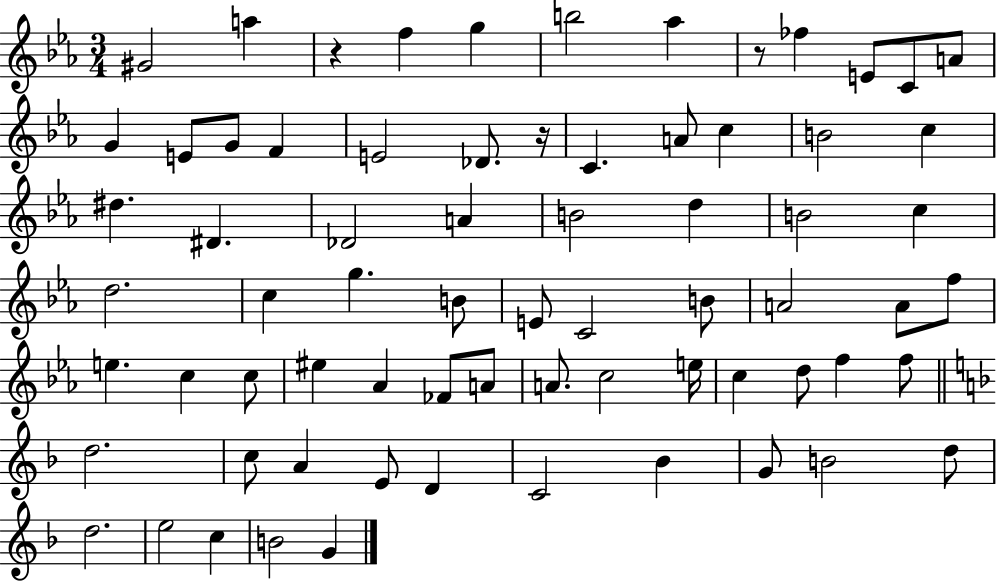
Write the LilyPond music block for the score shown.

{
  \clef treble
  \numericTimeSignature
  \time 3/4
  \key ees \major
  gis'2 a''4 | r4 f''4 g''4 | b''2 aes''4 | r8 fes''4 e'8 c'8 a'8 | \break g'4 e'8 g'8 f'4 | e'2 des'8. r16 | c'4. a'8 c''4 | b'2 c''4 | \break dis''4. dis'4. | des'2 a'4 | b'2 d''4 | b'2 c''4 | \break d''2. | c''4 g''4. b'8 | e'8 c'2 b'8 | a'2 a'8 f''8 | \break e''4. c''4 c''8 | eis''4 aes'4 fes'8 a'8 | a'8. c''2 e''16 | c''4 d''8 f''4 f''8 | \break \bar "||" \break \key f \major d''2. | c''8 a'4 e'8 d'4 | c'2 bes'4 | g'8 b'2 d''8 | \break d''2. | e''2 c''4 | b'2 g'4 | \bar "|."
}